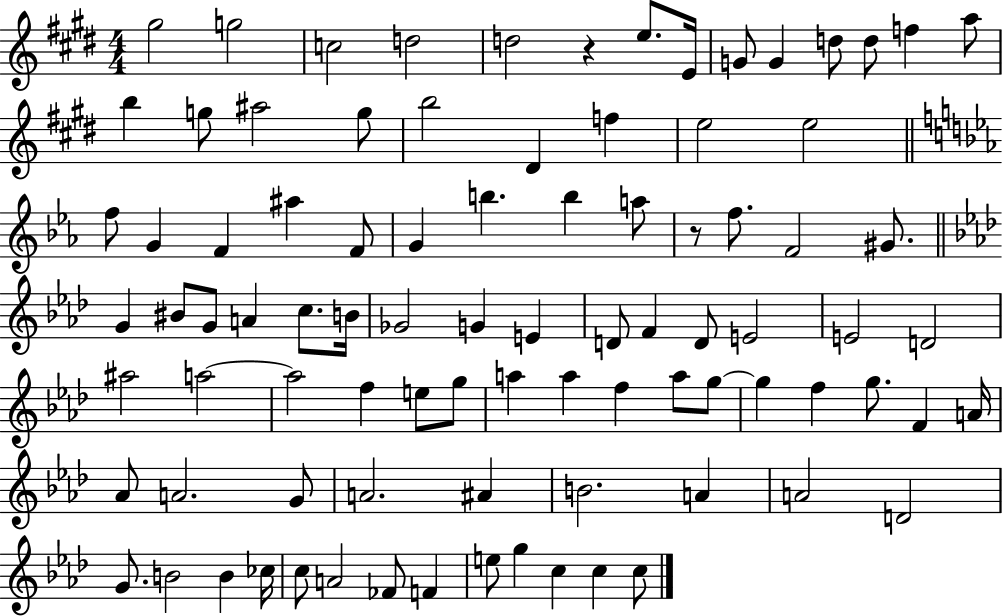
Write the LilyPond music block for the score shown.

{
  \clef treble
  \numericTimeSignature
  \time 4/4
  \key e \major
  gis''2 g''2 | c''2 d''2 | d''2 r4 e''8. e'16 | g'8 g'4 d''8 d''8 f''4 a''8 | \break b''4 g''8 ais''2 g''8 | b''2 dis'4 f''4 | e''2 e''2 | \bar "||" \break \key ees \major f''8 g'4 f'4 ais''4 f'8 | g'4 b''4. b''4 a''8 | r8 f''8. f'2 gis'8. | \bar "||" \break \key aes \major g'4 bis'8 g'8 a'4 c''8. b'16 | ges'2 g'4 e'4 | d'8 f'4 d'8 e'2 | e'2 d'2 | \break ais''2 a''2~ | a''2 f''4 e''8 g''8 | a''4 a''4 f''4 a''8 g''8~ | g''4 f''4 g''8. f'4 a'16 | \break aes'8 a'2. g'8 | a'2. ais'4 | b'2. a'4 | a'2 d'2 | \break g'8. b'2 b'4 ces''16 | c''8 a'2 fes'8 f'4 | e''8 g''4 c''4 c''4 c''8 | \bar "|."
}